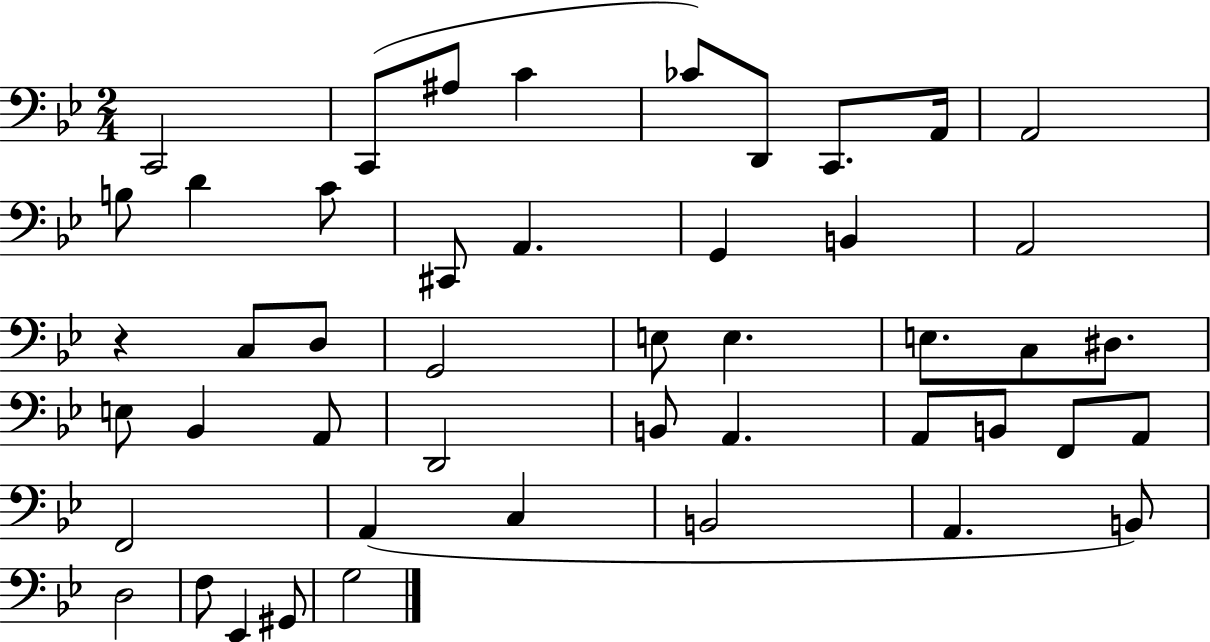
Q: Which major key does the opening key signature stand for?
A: Bb major